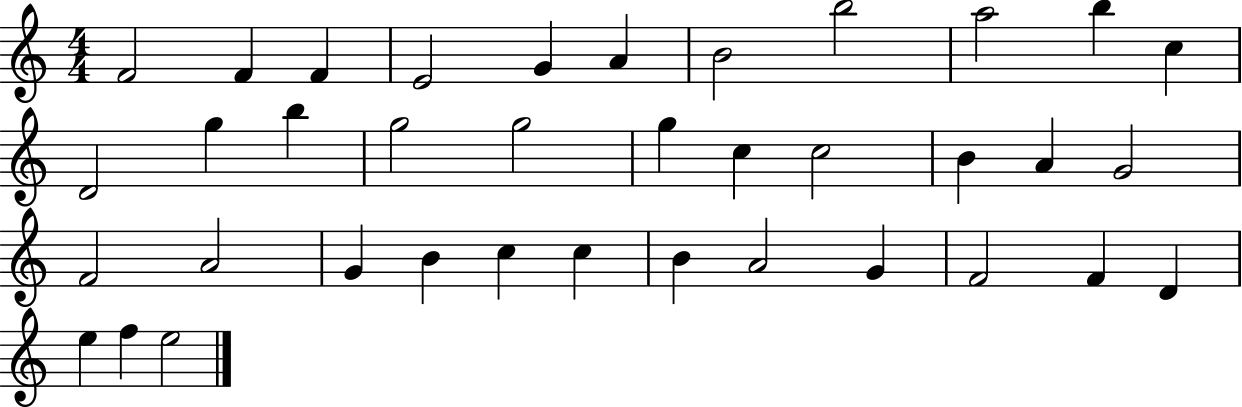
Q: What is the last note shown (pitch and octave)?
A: E5